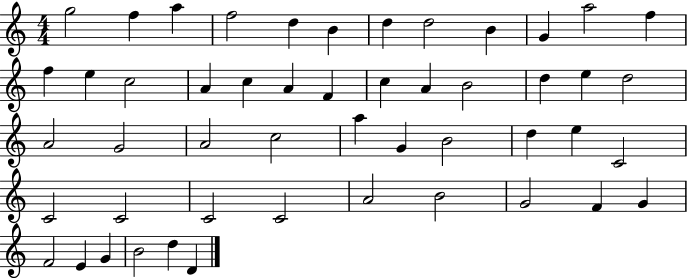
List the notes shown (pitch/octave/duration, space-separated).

G5/h F5/q A5/q F5/h D5/q B4/q D5/q D5/h B4/q G4/q A5/h F5/q F5/q E5/q C5/h A4/q C5/q A4/q F4/q C5/q A4/q B4/h D5/q E5/q D5/h A4/h G4/h A4/h C5/h A5/q G4/q B4/h D5/q E5/q C4/h C4/h C4/h C4/h C4/h A4/h B4/h G4/h F4/q G4/q F4/h E4/q G4/q B4/h D5/q D4/q